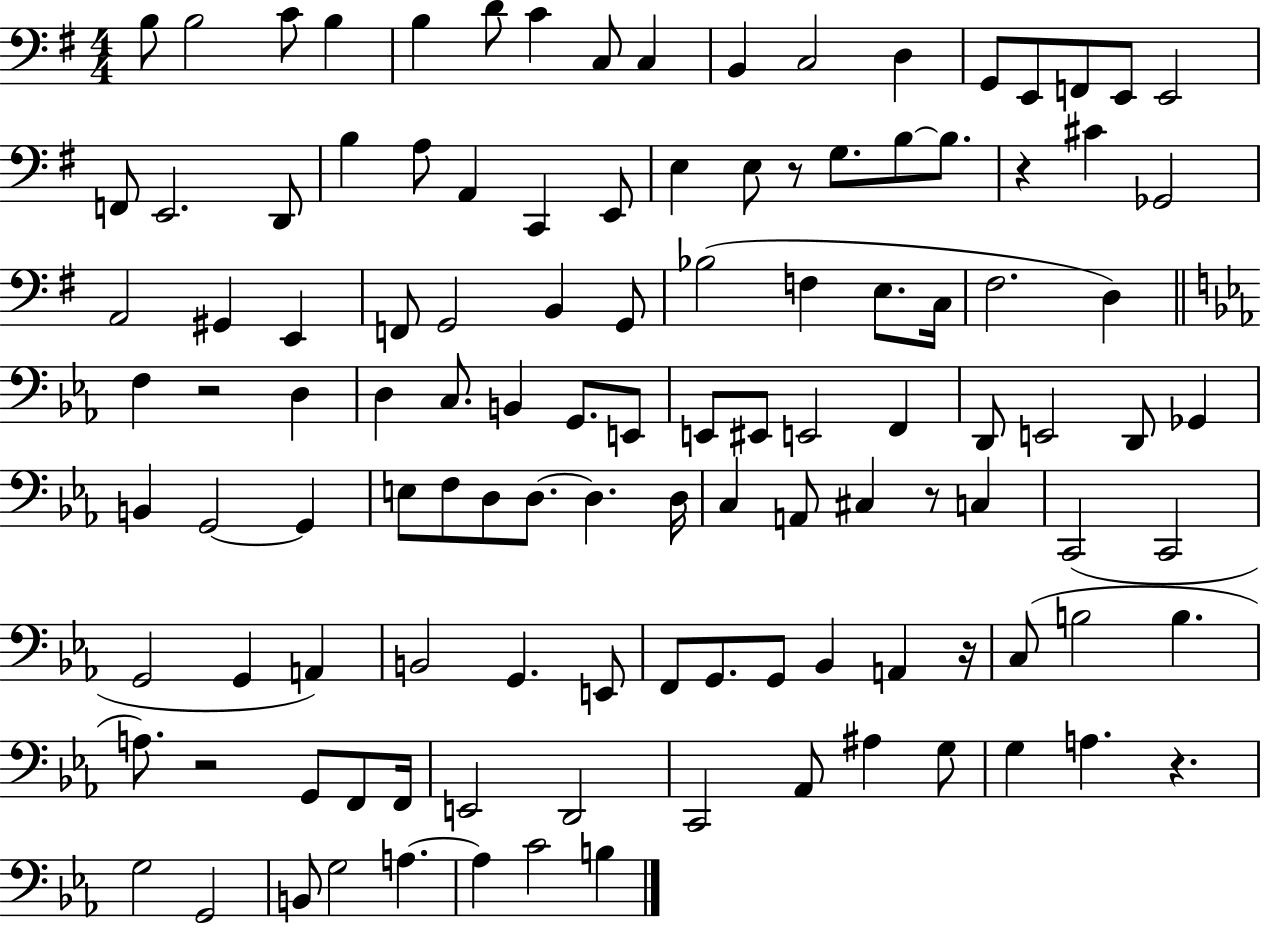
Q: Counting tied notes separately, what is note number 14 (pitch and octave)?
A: E2